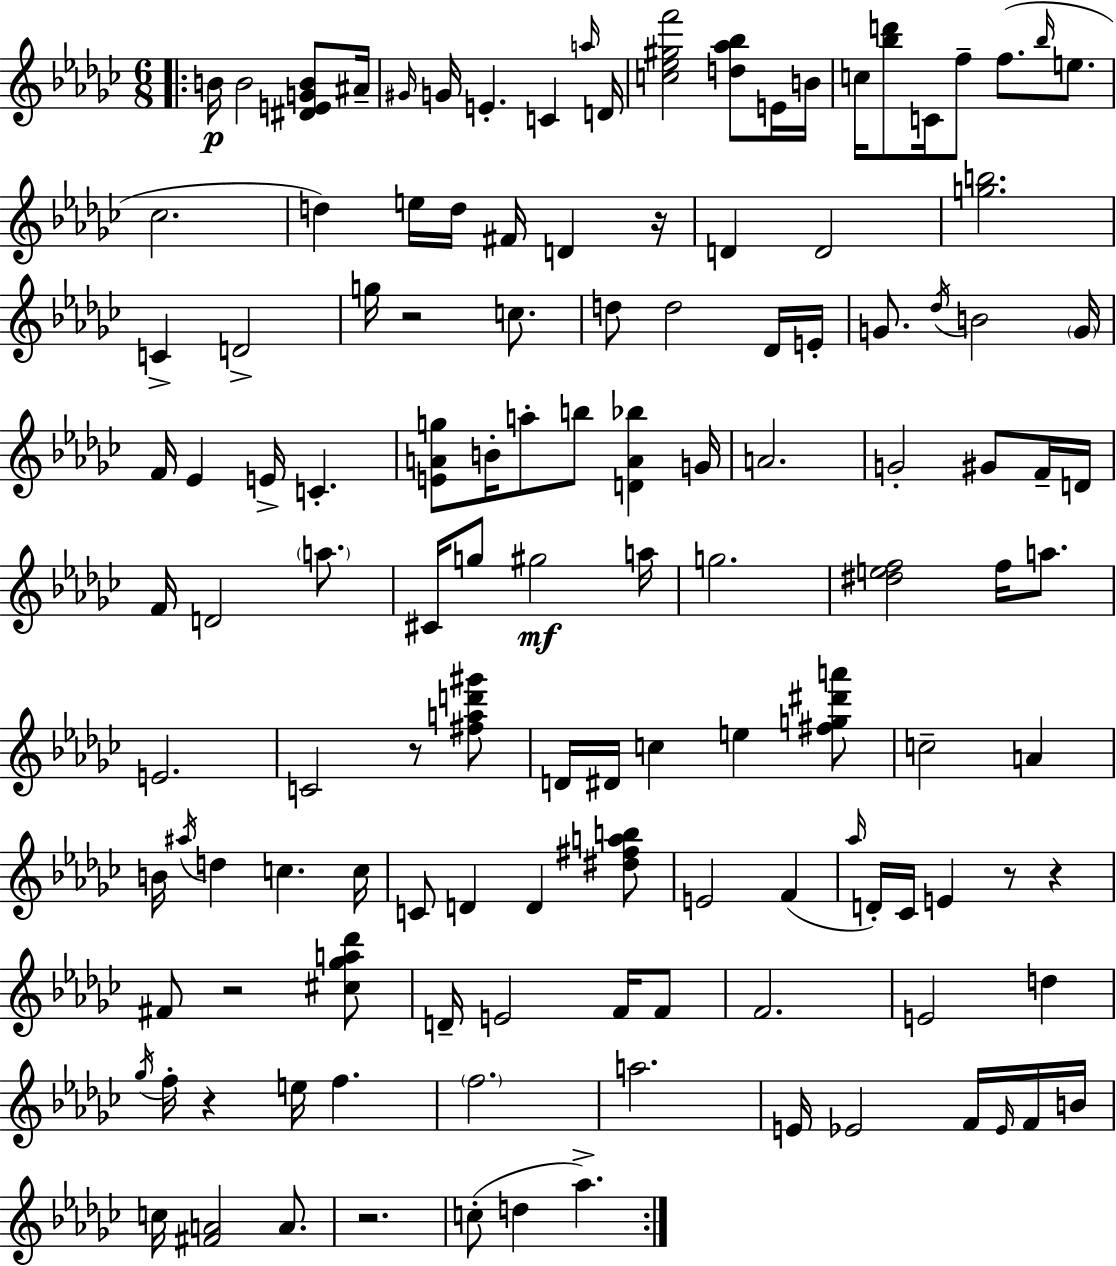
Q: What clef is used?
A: treble